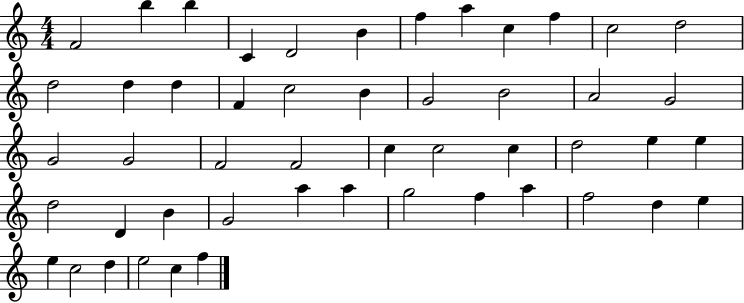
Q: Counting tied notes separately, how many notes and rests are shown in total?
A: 50